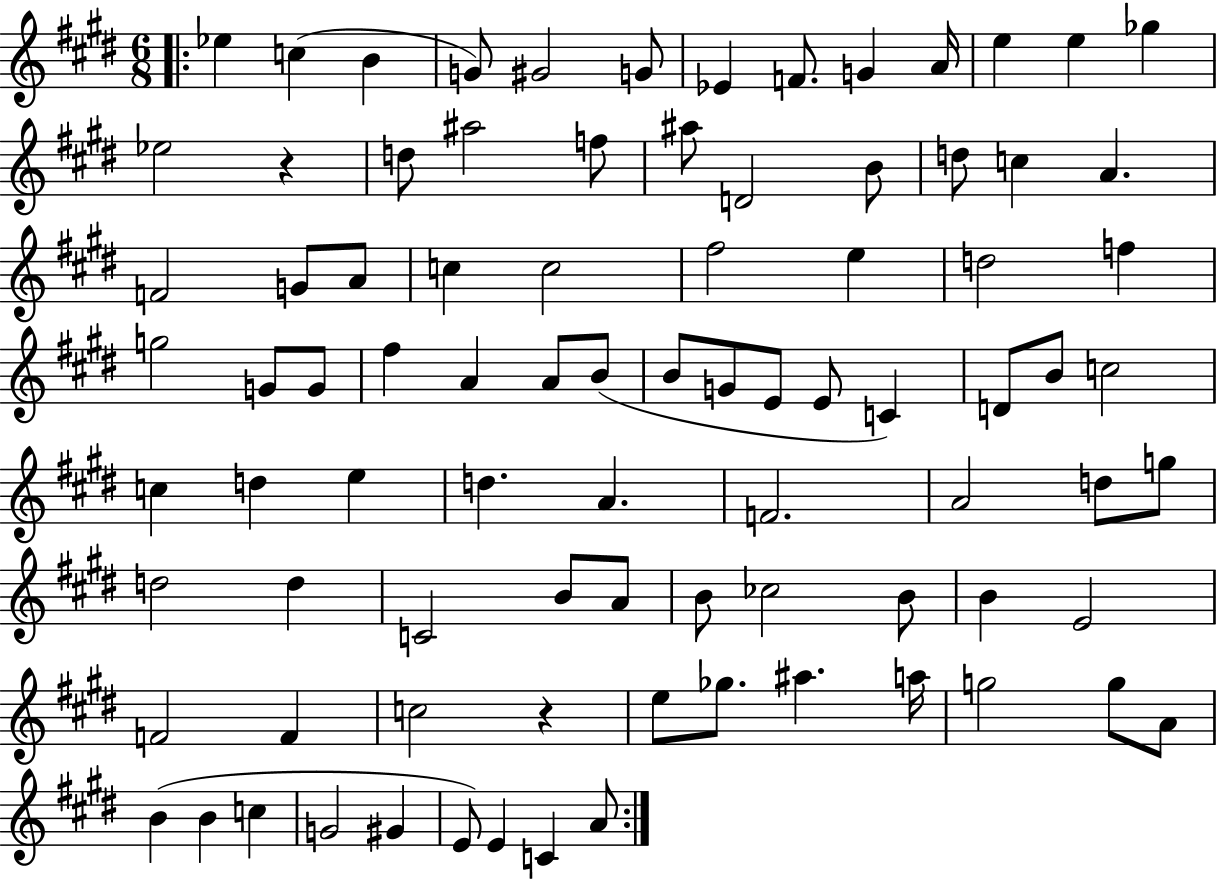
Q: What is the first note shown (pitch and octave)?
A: Eb5